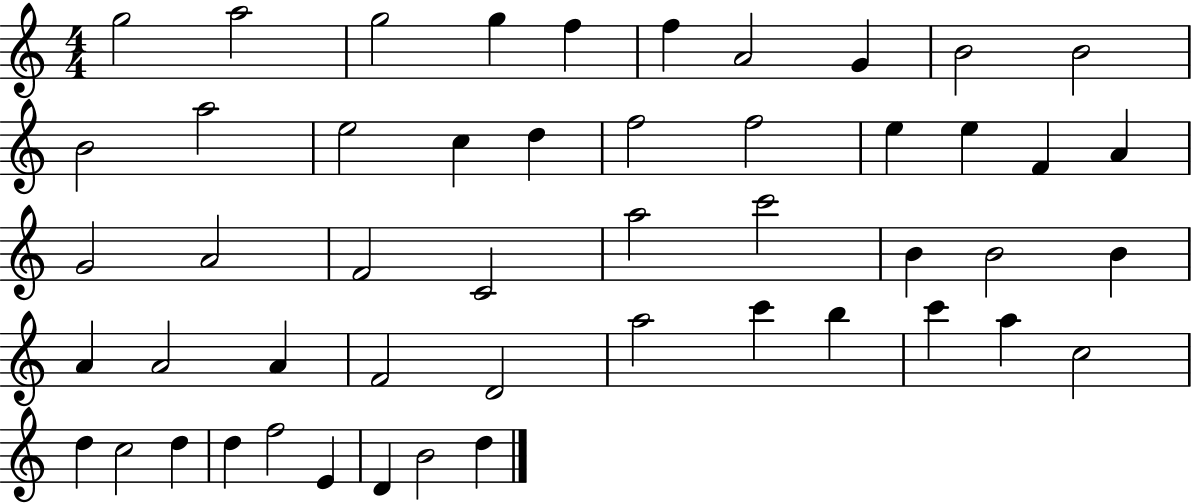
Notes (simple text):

G5/h A5/h G5/h G5/q F5/q F5/q A4/h G4/q B4/h B4/h B4/h A5/h E5/h C5/q D5/q F5/h F5/h E5/q E5/q F4/q A4/q G4/h A4/h F4/h C4/h A5/h C6/h B4/q B4/h B4/q A4/q A4/h A4/q F4/h D4/h A5/h C6/q B5/q C6/q A5/q C5/h D5/q C5/h D5/q D5/q F5/h E4/q D4/q B4/h D5/q